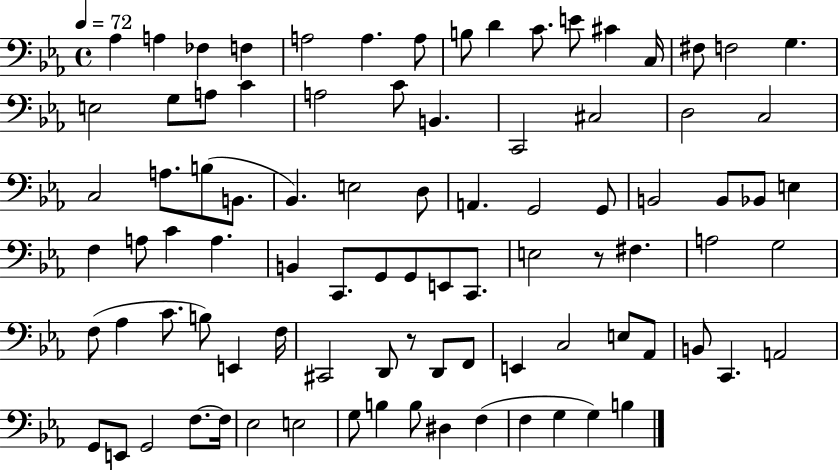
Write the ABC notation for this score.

X:1
T:
M:C
L:1/8
Q:1/4=72
K:Eb clef=bass
A,2 =A,2 _F,2 =F,2 | =A,4 =A,3 =A, | =B, D2 C3/2 =E ^C2 =C,/2 | ^F, =F,4 G,3 |
=E,4 G, =A, C2 | =A,4 C =B,,3 | C,,4 ^C,4 | D,4 C,4 |
C,4 =A,3/2 (=B, =B,,3/2 | B,,3) =E,4 D, | =A,,3 G,,4 G,, | =B,,4 =B,, _B,, =E,2 |
F,2 =A, C2 =A,3 | =B,,2 C,,3/2 G,, G,, =E,, C,,3/2 | =E,4 z ^F,3 | =A,4 G,4 |
(F, A,2 C3/2 =B,) =E,,2 F,/2 | ^C,,4 D,, z D,, F,, | =E,,2 C,4 =E, A,, | =B,, C,,3 =A,,4 |
G,, =E,, G,,4 F,3/2- F,/2 | E,4 =E,4 | G, =B,2 =B, ^D,2 (F,2 | F,2 G,2 G,2) =B,2 |]